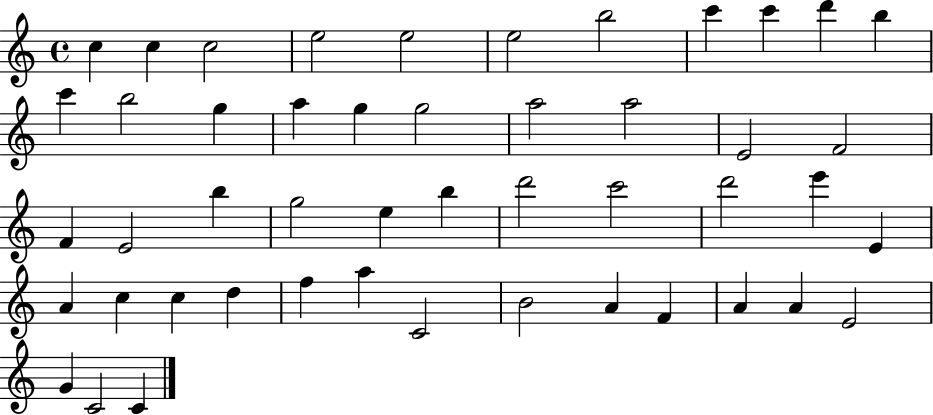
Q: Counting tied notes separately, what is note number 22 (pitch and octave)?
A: F4